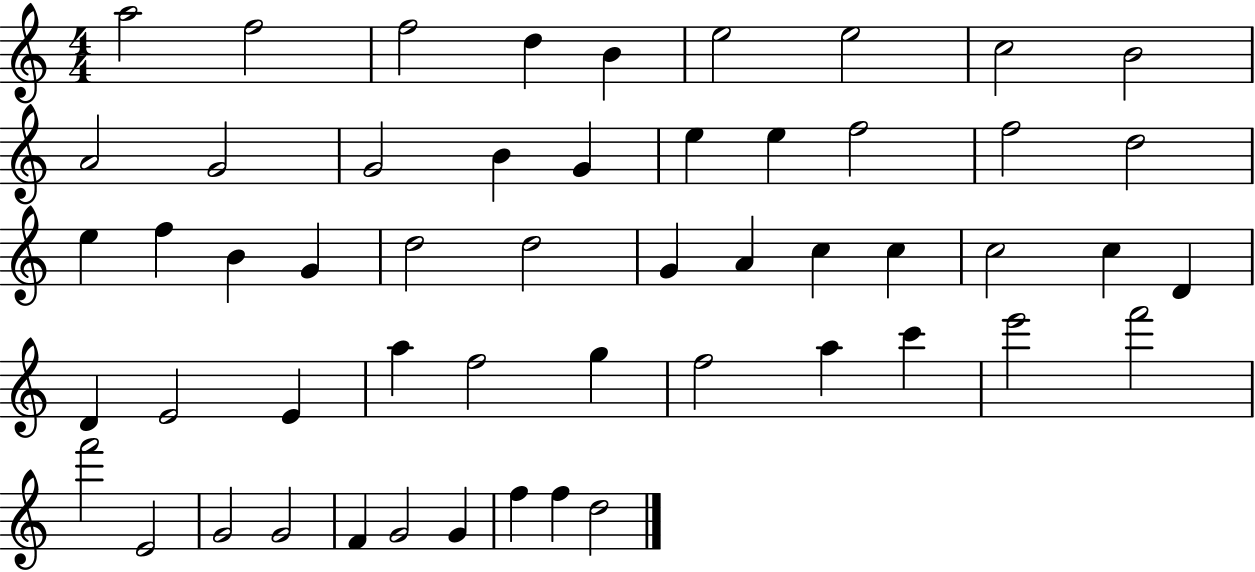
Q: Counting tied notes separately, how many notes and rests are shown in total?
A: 53